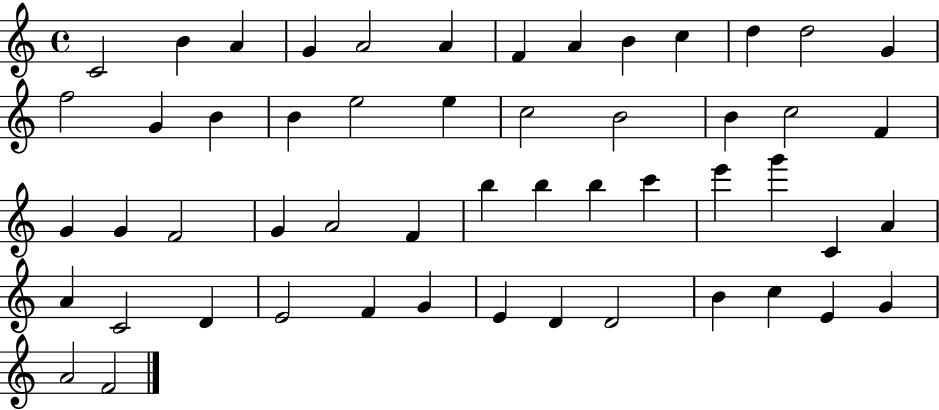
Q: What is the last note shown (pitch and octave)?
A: F4